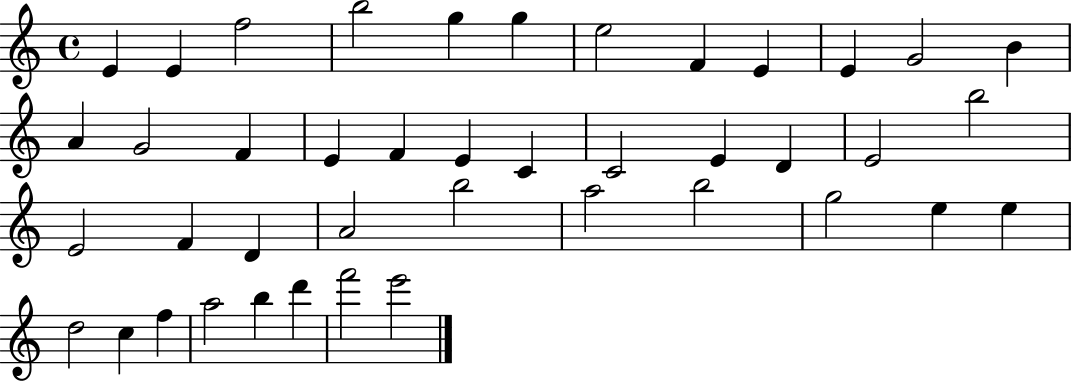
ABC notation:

X:1
T:
M:C
L:1/8
K:C
E2 E2 f4 | b4 g2 g2 | e4 F2 E2 | E2 G4 B2 |
A2 G4 F2 | E2 F2 E2 C2 | C4 E2 D2 | E4 b4 |
E4 F2 D2 | A4 b4 | a4 b4 | g4 e2 e2 |
d4 c2 f2 | a4 b2 d'2 | f'4 e'4 |]